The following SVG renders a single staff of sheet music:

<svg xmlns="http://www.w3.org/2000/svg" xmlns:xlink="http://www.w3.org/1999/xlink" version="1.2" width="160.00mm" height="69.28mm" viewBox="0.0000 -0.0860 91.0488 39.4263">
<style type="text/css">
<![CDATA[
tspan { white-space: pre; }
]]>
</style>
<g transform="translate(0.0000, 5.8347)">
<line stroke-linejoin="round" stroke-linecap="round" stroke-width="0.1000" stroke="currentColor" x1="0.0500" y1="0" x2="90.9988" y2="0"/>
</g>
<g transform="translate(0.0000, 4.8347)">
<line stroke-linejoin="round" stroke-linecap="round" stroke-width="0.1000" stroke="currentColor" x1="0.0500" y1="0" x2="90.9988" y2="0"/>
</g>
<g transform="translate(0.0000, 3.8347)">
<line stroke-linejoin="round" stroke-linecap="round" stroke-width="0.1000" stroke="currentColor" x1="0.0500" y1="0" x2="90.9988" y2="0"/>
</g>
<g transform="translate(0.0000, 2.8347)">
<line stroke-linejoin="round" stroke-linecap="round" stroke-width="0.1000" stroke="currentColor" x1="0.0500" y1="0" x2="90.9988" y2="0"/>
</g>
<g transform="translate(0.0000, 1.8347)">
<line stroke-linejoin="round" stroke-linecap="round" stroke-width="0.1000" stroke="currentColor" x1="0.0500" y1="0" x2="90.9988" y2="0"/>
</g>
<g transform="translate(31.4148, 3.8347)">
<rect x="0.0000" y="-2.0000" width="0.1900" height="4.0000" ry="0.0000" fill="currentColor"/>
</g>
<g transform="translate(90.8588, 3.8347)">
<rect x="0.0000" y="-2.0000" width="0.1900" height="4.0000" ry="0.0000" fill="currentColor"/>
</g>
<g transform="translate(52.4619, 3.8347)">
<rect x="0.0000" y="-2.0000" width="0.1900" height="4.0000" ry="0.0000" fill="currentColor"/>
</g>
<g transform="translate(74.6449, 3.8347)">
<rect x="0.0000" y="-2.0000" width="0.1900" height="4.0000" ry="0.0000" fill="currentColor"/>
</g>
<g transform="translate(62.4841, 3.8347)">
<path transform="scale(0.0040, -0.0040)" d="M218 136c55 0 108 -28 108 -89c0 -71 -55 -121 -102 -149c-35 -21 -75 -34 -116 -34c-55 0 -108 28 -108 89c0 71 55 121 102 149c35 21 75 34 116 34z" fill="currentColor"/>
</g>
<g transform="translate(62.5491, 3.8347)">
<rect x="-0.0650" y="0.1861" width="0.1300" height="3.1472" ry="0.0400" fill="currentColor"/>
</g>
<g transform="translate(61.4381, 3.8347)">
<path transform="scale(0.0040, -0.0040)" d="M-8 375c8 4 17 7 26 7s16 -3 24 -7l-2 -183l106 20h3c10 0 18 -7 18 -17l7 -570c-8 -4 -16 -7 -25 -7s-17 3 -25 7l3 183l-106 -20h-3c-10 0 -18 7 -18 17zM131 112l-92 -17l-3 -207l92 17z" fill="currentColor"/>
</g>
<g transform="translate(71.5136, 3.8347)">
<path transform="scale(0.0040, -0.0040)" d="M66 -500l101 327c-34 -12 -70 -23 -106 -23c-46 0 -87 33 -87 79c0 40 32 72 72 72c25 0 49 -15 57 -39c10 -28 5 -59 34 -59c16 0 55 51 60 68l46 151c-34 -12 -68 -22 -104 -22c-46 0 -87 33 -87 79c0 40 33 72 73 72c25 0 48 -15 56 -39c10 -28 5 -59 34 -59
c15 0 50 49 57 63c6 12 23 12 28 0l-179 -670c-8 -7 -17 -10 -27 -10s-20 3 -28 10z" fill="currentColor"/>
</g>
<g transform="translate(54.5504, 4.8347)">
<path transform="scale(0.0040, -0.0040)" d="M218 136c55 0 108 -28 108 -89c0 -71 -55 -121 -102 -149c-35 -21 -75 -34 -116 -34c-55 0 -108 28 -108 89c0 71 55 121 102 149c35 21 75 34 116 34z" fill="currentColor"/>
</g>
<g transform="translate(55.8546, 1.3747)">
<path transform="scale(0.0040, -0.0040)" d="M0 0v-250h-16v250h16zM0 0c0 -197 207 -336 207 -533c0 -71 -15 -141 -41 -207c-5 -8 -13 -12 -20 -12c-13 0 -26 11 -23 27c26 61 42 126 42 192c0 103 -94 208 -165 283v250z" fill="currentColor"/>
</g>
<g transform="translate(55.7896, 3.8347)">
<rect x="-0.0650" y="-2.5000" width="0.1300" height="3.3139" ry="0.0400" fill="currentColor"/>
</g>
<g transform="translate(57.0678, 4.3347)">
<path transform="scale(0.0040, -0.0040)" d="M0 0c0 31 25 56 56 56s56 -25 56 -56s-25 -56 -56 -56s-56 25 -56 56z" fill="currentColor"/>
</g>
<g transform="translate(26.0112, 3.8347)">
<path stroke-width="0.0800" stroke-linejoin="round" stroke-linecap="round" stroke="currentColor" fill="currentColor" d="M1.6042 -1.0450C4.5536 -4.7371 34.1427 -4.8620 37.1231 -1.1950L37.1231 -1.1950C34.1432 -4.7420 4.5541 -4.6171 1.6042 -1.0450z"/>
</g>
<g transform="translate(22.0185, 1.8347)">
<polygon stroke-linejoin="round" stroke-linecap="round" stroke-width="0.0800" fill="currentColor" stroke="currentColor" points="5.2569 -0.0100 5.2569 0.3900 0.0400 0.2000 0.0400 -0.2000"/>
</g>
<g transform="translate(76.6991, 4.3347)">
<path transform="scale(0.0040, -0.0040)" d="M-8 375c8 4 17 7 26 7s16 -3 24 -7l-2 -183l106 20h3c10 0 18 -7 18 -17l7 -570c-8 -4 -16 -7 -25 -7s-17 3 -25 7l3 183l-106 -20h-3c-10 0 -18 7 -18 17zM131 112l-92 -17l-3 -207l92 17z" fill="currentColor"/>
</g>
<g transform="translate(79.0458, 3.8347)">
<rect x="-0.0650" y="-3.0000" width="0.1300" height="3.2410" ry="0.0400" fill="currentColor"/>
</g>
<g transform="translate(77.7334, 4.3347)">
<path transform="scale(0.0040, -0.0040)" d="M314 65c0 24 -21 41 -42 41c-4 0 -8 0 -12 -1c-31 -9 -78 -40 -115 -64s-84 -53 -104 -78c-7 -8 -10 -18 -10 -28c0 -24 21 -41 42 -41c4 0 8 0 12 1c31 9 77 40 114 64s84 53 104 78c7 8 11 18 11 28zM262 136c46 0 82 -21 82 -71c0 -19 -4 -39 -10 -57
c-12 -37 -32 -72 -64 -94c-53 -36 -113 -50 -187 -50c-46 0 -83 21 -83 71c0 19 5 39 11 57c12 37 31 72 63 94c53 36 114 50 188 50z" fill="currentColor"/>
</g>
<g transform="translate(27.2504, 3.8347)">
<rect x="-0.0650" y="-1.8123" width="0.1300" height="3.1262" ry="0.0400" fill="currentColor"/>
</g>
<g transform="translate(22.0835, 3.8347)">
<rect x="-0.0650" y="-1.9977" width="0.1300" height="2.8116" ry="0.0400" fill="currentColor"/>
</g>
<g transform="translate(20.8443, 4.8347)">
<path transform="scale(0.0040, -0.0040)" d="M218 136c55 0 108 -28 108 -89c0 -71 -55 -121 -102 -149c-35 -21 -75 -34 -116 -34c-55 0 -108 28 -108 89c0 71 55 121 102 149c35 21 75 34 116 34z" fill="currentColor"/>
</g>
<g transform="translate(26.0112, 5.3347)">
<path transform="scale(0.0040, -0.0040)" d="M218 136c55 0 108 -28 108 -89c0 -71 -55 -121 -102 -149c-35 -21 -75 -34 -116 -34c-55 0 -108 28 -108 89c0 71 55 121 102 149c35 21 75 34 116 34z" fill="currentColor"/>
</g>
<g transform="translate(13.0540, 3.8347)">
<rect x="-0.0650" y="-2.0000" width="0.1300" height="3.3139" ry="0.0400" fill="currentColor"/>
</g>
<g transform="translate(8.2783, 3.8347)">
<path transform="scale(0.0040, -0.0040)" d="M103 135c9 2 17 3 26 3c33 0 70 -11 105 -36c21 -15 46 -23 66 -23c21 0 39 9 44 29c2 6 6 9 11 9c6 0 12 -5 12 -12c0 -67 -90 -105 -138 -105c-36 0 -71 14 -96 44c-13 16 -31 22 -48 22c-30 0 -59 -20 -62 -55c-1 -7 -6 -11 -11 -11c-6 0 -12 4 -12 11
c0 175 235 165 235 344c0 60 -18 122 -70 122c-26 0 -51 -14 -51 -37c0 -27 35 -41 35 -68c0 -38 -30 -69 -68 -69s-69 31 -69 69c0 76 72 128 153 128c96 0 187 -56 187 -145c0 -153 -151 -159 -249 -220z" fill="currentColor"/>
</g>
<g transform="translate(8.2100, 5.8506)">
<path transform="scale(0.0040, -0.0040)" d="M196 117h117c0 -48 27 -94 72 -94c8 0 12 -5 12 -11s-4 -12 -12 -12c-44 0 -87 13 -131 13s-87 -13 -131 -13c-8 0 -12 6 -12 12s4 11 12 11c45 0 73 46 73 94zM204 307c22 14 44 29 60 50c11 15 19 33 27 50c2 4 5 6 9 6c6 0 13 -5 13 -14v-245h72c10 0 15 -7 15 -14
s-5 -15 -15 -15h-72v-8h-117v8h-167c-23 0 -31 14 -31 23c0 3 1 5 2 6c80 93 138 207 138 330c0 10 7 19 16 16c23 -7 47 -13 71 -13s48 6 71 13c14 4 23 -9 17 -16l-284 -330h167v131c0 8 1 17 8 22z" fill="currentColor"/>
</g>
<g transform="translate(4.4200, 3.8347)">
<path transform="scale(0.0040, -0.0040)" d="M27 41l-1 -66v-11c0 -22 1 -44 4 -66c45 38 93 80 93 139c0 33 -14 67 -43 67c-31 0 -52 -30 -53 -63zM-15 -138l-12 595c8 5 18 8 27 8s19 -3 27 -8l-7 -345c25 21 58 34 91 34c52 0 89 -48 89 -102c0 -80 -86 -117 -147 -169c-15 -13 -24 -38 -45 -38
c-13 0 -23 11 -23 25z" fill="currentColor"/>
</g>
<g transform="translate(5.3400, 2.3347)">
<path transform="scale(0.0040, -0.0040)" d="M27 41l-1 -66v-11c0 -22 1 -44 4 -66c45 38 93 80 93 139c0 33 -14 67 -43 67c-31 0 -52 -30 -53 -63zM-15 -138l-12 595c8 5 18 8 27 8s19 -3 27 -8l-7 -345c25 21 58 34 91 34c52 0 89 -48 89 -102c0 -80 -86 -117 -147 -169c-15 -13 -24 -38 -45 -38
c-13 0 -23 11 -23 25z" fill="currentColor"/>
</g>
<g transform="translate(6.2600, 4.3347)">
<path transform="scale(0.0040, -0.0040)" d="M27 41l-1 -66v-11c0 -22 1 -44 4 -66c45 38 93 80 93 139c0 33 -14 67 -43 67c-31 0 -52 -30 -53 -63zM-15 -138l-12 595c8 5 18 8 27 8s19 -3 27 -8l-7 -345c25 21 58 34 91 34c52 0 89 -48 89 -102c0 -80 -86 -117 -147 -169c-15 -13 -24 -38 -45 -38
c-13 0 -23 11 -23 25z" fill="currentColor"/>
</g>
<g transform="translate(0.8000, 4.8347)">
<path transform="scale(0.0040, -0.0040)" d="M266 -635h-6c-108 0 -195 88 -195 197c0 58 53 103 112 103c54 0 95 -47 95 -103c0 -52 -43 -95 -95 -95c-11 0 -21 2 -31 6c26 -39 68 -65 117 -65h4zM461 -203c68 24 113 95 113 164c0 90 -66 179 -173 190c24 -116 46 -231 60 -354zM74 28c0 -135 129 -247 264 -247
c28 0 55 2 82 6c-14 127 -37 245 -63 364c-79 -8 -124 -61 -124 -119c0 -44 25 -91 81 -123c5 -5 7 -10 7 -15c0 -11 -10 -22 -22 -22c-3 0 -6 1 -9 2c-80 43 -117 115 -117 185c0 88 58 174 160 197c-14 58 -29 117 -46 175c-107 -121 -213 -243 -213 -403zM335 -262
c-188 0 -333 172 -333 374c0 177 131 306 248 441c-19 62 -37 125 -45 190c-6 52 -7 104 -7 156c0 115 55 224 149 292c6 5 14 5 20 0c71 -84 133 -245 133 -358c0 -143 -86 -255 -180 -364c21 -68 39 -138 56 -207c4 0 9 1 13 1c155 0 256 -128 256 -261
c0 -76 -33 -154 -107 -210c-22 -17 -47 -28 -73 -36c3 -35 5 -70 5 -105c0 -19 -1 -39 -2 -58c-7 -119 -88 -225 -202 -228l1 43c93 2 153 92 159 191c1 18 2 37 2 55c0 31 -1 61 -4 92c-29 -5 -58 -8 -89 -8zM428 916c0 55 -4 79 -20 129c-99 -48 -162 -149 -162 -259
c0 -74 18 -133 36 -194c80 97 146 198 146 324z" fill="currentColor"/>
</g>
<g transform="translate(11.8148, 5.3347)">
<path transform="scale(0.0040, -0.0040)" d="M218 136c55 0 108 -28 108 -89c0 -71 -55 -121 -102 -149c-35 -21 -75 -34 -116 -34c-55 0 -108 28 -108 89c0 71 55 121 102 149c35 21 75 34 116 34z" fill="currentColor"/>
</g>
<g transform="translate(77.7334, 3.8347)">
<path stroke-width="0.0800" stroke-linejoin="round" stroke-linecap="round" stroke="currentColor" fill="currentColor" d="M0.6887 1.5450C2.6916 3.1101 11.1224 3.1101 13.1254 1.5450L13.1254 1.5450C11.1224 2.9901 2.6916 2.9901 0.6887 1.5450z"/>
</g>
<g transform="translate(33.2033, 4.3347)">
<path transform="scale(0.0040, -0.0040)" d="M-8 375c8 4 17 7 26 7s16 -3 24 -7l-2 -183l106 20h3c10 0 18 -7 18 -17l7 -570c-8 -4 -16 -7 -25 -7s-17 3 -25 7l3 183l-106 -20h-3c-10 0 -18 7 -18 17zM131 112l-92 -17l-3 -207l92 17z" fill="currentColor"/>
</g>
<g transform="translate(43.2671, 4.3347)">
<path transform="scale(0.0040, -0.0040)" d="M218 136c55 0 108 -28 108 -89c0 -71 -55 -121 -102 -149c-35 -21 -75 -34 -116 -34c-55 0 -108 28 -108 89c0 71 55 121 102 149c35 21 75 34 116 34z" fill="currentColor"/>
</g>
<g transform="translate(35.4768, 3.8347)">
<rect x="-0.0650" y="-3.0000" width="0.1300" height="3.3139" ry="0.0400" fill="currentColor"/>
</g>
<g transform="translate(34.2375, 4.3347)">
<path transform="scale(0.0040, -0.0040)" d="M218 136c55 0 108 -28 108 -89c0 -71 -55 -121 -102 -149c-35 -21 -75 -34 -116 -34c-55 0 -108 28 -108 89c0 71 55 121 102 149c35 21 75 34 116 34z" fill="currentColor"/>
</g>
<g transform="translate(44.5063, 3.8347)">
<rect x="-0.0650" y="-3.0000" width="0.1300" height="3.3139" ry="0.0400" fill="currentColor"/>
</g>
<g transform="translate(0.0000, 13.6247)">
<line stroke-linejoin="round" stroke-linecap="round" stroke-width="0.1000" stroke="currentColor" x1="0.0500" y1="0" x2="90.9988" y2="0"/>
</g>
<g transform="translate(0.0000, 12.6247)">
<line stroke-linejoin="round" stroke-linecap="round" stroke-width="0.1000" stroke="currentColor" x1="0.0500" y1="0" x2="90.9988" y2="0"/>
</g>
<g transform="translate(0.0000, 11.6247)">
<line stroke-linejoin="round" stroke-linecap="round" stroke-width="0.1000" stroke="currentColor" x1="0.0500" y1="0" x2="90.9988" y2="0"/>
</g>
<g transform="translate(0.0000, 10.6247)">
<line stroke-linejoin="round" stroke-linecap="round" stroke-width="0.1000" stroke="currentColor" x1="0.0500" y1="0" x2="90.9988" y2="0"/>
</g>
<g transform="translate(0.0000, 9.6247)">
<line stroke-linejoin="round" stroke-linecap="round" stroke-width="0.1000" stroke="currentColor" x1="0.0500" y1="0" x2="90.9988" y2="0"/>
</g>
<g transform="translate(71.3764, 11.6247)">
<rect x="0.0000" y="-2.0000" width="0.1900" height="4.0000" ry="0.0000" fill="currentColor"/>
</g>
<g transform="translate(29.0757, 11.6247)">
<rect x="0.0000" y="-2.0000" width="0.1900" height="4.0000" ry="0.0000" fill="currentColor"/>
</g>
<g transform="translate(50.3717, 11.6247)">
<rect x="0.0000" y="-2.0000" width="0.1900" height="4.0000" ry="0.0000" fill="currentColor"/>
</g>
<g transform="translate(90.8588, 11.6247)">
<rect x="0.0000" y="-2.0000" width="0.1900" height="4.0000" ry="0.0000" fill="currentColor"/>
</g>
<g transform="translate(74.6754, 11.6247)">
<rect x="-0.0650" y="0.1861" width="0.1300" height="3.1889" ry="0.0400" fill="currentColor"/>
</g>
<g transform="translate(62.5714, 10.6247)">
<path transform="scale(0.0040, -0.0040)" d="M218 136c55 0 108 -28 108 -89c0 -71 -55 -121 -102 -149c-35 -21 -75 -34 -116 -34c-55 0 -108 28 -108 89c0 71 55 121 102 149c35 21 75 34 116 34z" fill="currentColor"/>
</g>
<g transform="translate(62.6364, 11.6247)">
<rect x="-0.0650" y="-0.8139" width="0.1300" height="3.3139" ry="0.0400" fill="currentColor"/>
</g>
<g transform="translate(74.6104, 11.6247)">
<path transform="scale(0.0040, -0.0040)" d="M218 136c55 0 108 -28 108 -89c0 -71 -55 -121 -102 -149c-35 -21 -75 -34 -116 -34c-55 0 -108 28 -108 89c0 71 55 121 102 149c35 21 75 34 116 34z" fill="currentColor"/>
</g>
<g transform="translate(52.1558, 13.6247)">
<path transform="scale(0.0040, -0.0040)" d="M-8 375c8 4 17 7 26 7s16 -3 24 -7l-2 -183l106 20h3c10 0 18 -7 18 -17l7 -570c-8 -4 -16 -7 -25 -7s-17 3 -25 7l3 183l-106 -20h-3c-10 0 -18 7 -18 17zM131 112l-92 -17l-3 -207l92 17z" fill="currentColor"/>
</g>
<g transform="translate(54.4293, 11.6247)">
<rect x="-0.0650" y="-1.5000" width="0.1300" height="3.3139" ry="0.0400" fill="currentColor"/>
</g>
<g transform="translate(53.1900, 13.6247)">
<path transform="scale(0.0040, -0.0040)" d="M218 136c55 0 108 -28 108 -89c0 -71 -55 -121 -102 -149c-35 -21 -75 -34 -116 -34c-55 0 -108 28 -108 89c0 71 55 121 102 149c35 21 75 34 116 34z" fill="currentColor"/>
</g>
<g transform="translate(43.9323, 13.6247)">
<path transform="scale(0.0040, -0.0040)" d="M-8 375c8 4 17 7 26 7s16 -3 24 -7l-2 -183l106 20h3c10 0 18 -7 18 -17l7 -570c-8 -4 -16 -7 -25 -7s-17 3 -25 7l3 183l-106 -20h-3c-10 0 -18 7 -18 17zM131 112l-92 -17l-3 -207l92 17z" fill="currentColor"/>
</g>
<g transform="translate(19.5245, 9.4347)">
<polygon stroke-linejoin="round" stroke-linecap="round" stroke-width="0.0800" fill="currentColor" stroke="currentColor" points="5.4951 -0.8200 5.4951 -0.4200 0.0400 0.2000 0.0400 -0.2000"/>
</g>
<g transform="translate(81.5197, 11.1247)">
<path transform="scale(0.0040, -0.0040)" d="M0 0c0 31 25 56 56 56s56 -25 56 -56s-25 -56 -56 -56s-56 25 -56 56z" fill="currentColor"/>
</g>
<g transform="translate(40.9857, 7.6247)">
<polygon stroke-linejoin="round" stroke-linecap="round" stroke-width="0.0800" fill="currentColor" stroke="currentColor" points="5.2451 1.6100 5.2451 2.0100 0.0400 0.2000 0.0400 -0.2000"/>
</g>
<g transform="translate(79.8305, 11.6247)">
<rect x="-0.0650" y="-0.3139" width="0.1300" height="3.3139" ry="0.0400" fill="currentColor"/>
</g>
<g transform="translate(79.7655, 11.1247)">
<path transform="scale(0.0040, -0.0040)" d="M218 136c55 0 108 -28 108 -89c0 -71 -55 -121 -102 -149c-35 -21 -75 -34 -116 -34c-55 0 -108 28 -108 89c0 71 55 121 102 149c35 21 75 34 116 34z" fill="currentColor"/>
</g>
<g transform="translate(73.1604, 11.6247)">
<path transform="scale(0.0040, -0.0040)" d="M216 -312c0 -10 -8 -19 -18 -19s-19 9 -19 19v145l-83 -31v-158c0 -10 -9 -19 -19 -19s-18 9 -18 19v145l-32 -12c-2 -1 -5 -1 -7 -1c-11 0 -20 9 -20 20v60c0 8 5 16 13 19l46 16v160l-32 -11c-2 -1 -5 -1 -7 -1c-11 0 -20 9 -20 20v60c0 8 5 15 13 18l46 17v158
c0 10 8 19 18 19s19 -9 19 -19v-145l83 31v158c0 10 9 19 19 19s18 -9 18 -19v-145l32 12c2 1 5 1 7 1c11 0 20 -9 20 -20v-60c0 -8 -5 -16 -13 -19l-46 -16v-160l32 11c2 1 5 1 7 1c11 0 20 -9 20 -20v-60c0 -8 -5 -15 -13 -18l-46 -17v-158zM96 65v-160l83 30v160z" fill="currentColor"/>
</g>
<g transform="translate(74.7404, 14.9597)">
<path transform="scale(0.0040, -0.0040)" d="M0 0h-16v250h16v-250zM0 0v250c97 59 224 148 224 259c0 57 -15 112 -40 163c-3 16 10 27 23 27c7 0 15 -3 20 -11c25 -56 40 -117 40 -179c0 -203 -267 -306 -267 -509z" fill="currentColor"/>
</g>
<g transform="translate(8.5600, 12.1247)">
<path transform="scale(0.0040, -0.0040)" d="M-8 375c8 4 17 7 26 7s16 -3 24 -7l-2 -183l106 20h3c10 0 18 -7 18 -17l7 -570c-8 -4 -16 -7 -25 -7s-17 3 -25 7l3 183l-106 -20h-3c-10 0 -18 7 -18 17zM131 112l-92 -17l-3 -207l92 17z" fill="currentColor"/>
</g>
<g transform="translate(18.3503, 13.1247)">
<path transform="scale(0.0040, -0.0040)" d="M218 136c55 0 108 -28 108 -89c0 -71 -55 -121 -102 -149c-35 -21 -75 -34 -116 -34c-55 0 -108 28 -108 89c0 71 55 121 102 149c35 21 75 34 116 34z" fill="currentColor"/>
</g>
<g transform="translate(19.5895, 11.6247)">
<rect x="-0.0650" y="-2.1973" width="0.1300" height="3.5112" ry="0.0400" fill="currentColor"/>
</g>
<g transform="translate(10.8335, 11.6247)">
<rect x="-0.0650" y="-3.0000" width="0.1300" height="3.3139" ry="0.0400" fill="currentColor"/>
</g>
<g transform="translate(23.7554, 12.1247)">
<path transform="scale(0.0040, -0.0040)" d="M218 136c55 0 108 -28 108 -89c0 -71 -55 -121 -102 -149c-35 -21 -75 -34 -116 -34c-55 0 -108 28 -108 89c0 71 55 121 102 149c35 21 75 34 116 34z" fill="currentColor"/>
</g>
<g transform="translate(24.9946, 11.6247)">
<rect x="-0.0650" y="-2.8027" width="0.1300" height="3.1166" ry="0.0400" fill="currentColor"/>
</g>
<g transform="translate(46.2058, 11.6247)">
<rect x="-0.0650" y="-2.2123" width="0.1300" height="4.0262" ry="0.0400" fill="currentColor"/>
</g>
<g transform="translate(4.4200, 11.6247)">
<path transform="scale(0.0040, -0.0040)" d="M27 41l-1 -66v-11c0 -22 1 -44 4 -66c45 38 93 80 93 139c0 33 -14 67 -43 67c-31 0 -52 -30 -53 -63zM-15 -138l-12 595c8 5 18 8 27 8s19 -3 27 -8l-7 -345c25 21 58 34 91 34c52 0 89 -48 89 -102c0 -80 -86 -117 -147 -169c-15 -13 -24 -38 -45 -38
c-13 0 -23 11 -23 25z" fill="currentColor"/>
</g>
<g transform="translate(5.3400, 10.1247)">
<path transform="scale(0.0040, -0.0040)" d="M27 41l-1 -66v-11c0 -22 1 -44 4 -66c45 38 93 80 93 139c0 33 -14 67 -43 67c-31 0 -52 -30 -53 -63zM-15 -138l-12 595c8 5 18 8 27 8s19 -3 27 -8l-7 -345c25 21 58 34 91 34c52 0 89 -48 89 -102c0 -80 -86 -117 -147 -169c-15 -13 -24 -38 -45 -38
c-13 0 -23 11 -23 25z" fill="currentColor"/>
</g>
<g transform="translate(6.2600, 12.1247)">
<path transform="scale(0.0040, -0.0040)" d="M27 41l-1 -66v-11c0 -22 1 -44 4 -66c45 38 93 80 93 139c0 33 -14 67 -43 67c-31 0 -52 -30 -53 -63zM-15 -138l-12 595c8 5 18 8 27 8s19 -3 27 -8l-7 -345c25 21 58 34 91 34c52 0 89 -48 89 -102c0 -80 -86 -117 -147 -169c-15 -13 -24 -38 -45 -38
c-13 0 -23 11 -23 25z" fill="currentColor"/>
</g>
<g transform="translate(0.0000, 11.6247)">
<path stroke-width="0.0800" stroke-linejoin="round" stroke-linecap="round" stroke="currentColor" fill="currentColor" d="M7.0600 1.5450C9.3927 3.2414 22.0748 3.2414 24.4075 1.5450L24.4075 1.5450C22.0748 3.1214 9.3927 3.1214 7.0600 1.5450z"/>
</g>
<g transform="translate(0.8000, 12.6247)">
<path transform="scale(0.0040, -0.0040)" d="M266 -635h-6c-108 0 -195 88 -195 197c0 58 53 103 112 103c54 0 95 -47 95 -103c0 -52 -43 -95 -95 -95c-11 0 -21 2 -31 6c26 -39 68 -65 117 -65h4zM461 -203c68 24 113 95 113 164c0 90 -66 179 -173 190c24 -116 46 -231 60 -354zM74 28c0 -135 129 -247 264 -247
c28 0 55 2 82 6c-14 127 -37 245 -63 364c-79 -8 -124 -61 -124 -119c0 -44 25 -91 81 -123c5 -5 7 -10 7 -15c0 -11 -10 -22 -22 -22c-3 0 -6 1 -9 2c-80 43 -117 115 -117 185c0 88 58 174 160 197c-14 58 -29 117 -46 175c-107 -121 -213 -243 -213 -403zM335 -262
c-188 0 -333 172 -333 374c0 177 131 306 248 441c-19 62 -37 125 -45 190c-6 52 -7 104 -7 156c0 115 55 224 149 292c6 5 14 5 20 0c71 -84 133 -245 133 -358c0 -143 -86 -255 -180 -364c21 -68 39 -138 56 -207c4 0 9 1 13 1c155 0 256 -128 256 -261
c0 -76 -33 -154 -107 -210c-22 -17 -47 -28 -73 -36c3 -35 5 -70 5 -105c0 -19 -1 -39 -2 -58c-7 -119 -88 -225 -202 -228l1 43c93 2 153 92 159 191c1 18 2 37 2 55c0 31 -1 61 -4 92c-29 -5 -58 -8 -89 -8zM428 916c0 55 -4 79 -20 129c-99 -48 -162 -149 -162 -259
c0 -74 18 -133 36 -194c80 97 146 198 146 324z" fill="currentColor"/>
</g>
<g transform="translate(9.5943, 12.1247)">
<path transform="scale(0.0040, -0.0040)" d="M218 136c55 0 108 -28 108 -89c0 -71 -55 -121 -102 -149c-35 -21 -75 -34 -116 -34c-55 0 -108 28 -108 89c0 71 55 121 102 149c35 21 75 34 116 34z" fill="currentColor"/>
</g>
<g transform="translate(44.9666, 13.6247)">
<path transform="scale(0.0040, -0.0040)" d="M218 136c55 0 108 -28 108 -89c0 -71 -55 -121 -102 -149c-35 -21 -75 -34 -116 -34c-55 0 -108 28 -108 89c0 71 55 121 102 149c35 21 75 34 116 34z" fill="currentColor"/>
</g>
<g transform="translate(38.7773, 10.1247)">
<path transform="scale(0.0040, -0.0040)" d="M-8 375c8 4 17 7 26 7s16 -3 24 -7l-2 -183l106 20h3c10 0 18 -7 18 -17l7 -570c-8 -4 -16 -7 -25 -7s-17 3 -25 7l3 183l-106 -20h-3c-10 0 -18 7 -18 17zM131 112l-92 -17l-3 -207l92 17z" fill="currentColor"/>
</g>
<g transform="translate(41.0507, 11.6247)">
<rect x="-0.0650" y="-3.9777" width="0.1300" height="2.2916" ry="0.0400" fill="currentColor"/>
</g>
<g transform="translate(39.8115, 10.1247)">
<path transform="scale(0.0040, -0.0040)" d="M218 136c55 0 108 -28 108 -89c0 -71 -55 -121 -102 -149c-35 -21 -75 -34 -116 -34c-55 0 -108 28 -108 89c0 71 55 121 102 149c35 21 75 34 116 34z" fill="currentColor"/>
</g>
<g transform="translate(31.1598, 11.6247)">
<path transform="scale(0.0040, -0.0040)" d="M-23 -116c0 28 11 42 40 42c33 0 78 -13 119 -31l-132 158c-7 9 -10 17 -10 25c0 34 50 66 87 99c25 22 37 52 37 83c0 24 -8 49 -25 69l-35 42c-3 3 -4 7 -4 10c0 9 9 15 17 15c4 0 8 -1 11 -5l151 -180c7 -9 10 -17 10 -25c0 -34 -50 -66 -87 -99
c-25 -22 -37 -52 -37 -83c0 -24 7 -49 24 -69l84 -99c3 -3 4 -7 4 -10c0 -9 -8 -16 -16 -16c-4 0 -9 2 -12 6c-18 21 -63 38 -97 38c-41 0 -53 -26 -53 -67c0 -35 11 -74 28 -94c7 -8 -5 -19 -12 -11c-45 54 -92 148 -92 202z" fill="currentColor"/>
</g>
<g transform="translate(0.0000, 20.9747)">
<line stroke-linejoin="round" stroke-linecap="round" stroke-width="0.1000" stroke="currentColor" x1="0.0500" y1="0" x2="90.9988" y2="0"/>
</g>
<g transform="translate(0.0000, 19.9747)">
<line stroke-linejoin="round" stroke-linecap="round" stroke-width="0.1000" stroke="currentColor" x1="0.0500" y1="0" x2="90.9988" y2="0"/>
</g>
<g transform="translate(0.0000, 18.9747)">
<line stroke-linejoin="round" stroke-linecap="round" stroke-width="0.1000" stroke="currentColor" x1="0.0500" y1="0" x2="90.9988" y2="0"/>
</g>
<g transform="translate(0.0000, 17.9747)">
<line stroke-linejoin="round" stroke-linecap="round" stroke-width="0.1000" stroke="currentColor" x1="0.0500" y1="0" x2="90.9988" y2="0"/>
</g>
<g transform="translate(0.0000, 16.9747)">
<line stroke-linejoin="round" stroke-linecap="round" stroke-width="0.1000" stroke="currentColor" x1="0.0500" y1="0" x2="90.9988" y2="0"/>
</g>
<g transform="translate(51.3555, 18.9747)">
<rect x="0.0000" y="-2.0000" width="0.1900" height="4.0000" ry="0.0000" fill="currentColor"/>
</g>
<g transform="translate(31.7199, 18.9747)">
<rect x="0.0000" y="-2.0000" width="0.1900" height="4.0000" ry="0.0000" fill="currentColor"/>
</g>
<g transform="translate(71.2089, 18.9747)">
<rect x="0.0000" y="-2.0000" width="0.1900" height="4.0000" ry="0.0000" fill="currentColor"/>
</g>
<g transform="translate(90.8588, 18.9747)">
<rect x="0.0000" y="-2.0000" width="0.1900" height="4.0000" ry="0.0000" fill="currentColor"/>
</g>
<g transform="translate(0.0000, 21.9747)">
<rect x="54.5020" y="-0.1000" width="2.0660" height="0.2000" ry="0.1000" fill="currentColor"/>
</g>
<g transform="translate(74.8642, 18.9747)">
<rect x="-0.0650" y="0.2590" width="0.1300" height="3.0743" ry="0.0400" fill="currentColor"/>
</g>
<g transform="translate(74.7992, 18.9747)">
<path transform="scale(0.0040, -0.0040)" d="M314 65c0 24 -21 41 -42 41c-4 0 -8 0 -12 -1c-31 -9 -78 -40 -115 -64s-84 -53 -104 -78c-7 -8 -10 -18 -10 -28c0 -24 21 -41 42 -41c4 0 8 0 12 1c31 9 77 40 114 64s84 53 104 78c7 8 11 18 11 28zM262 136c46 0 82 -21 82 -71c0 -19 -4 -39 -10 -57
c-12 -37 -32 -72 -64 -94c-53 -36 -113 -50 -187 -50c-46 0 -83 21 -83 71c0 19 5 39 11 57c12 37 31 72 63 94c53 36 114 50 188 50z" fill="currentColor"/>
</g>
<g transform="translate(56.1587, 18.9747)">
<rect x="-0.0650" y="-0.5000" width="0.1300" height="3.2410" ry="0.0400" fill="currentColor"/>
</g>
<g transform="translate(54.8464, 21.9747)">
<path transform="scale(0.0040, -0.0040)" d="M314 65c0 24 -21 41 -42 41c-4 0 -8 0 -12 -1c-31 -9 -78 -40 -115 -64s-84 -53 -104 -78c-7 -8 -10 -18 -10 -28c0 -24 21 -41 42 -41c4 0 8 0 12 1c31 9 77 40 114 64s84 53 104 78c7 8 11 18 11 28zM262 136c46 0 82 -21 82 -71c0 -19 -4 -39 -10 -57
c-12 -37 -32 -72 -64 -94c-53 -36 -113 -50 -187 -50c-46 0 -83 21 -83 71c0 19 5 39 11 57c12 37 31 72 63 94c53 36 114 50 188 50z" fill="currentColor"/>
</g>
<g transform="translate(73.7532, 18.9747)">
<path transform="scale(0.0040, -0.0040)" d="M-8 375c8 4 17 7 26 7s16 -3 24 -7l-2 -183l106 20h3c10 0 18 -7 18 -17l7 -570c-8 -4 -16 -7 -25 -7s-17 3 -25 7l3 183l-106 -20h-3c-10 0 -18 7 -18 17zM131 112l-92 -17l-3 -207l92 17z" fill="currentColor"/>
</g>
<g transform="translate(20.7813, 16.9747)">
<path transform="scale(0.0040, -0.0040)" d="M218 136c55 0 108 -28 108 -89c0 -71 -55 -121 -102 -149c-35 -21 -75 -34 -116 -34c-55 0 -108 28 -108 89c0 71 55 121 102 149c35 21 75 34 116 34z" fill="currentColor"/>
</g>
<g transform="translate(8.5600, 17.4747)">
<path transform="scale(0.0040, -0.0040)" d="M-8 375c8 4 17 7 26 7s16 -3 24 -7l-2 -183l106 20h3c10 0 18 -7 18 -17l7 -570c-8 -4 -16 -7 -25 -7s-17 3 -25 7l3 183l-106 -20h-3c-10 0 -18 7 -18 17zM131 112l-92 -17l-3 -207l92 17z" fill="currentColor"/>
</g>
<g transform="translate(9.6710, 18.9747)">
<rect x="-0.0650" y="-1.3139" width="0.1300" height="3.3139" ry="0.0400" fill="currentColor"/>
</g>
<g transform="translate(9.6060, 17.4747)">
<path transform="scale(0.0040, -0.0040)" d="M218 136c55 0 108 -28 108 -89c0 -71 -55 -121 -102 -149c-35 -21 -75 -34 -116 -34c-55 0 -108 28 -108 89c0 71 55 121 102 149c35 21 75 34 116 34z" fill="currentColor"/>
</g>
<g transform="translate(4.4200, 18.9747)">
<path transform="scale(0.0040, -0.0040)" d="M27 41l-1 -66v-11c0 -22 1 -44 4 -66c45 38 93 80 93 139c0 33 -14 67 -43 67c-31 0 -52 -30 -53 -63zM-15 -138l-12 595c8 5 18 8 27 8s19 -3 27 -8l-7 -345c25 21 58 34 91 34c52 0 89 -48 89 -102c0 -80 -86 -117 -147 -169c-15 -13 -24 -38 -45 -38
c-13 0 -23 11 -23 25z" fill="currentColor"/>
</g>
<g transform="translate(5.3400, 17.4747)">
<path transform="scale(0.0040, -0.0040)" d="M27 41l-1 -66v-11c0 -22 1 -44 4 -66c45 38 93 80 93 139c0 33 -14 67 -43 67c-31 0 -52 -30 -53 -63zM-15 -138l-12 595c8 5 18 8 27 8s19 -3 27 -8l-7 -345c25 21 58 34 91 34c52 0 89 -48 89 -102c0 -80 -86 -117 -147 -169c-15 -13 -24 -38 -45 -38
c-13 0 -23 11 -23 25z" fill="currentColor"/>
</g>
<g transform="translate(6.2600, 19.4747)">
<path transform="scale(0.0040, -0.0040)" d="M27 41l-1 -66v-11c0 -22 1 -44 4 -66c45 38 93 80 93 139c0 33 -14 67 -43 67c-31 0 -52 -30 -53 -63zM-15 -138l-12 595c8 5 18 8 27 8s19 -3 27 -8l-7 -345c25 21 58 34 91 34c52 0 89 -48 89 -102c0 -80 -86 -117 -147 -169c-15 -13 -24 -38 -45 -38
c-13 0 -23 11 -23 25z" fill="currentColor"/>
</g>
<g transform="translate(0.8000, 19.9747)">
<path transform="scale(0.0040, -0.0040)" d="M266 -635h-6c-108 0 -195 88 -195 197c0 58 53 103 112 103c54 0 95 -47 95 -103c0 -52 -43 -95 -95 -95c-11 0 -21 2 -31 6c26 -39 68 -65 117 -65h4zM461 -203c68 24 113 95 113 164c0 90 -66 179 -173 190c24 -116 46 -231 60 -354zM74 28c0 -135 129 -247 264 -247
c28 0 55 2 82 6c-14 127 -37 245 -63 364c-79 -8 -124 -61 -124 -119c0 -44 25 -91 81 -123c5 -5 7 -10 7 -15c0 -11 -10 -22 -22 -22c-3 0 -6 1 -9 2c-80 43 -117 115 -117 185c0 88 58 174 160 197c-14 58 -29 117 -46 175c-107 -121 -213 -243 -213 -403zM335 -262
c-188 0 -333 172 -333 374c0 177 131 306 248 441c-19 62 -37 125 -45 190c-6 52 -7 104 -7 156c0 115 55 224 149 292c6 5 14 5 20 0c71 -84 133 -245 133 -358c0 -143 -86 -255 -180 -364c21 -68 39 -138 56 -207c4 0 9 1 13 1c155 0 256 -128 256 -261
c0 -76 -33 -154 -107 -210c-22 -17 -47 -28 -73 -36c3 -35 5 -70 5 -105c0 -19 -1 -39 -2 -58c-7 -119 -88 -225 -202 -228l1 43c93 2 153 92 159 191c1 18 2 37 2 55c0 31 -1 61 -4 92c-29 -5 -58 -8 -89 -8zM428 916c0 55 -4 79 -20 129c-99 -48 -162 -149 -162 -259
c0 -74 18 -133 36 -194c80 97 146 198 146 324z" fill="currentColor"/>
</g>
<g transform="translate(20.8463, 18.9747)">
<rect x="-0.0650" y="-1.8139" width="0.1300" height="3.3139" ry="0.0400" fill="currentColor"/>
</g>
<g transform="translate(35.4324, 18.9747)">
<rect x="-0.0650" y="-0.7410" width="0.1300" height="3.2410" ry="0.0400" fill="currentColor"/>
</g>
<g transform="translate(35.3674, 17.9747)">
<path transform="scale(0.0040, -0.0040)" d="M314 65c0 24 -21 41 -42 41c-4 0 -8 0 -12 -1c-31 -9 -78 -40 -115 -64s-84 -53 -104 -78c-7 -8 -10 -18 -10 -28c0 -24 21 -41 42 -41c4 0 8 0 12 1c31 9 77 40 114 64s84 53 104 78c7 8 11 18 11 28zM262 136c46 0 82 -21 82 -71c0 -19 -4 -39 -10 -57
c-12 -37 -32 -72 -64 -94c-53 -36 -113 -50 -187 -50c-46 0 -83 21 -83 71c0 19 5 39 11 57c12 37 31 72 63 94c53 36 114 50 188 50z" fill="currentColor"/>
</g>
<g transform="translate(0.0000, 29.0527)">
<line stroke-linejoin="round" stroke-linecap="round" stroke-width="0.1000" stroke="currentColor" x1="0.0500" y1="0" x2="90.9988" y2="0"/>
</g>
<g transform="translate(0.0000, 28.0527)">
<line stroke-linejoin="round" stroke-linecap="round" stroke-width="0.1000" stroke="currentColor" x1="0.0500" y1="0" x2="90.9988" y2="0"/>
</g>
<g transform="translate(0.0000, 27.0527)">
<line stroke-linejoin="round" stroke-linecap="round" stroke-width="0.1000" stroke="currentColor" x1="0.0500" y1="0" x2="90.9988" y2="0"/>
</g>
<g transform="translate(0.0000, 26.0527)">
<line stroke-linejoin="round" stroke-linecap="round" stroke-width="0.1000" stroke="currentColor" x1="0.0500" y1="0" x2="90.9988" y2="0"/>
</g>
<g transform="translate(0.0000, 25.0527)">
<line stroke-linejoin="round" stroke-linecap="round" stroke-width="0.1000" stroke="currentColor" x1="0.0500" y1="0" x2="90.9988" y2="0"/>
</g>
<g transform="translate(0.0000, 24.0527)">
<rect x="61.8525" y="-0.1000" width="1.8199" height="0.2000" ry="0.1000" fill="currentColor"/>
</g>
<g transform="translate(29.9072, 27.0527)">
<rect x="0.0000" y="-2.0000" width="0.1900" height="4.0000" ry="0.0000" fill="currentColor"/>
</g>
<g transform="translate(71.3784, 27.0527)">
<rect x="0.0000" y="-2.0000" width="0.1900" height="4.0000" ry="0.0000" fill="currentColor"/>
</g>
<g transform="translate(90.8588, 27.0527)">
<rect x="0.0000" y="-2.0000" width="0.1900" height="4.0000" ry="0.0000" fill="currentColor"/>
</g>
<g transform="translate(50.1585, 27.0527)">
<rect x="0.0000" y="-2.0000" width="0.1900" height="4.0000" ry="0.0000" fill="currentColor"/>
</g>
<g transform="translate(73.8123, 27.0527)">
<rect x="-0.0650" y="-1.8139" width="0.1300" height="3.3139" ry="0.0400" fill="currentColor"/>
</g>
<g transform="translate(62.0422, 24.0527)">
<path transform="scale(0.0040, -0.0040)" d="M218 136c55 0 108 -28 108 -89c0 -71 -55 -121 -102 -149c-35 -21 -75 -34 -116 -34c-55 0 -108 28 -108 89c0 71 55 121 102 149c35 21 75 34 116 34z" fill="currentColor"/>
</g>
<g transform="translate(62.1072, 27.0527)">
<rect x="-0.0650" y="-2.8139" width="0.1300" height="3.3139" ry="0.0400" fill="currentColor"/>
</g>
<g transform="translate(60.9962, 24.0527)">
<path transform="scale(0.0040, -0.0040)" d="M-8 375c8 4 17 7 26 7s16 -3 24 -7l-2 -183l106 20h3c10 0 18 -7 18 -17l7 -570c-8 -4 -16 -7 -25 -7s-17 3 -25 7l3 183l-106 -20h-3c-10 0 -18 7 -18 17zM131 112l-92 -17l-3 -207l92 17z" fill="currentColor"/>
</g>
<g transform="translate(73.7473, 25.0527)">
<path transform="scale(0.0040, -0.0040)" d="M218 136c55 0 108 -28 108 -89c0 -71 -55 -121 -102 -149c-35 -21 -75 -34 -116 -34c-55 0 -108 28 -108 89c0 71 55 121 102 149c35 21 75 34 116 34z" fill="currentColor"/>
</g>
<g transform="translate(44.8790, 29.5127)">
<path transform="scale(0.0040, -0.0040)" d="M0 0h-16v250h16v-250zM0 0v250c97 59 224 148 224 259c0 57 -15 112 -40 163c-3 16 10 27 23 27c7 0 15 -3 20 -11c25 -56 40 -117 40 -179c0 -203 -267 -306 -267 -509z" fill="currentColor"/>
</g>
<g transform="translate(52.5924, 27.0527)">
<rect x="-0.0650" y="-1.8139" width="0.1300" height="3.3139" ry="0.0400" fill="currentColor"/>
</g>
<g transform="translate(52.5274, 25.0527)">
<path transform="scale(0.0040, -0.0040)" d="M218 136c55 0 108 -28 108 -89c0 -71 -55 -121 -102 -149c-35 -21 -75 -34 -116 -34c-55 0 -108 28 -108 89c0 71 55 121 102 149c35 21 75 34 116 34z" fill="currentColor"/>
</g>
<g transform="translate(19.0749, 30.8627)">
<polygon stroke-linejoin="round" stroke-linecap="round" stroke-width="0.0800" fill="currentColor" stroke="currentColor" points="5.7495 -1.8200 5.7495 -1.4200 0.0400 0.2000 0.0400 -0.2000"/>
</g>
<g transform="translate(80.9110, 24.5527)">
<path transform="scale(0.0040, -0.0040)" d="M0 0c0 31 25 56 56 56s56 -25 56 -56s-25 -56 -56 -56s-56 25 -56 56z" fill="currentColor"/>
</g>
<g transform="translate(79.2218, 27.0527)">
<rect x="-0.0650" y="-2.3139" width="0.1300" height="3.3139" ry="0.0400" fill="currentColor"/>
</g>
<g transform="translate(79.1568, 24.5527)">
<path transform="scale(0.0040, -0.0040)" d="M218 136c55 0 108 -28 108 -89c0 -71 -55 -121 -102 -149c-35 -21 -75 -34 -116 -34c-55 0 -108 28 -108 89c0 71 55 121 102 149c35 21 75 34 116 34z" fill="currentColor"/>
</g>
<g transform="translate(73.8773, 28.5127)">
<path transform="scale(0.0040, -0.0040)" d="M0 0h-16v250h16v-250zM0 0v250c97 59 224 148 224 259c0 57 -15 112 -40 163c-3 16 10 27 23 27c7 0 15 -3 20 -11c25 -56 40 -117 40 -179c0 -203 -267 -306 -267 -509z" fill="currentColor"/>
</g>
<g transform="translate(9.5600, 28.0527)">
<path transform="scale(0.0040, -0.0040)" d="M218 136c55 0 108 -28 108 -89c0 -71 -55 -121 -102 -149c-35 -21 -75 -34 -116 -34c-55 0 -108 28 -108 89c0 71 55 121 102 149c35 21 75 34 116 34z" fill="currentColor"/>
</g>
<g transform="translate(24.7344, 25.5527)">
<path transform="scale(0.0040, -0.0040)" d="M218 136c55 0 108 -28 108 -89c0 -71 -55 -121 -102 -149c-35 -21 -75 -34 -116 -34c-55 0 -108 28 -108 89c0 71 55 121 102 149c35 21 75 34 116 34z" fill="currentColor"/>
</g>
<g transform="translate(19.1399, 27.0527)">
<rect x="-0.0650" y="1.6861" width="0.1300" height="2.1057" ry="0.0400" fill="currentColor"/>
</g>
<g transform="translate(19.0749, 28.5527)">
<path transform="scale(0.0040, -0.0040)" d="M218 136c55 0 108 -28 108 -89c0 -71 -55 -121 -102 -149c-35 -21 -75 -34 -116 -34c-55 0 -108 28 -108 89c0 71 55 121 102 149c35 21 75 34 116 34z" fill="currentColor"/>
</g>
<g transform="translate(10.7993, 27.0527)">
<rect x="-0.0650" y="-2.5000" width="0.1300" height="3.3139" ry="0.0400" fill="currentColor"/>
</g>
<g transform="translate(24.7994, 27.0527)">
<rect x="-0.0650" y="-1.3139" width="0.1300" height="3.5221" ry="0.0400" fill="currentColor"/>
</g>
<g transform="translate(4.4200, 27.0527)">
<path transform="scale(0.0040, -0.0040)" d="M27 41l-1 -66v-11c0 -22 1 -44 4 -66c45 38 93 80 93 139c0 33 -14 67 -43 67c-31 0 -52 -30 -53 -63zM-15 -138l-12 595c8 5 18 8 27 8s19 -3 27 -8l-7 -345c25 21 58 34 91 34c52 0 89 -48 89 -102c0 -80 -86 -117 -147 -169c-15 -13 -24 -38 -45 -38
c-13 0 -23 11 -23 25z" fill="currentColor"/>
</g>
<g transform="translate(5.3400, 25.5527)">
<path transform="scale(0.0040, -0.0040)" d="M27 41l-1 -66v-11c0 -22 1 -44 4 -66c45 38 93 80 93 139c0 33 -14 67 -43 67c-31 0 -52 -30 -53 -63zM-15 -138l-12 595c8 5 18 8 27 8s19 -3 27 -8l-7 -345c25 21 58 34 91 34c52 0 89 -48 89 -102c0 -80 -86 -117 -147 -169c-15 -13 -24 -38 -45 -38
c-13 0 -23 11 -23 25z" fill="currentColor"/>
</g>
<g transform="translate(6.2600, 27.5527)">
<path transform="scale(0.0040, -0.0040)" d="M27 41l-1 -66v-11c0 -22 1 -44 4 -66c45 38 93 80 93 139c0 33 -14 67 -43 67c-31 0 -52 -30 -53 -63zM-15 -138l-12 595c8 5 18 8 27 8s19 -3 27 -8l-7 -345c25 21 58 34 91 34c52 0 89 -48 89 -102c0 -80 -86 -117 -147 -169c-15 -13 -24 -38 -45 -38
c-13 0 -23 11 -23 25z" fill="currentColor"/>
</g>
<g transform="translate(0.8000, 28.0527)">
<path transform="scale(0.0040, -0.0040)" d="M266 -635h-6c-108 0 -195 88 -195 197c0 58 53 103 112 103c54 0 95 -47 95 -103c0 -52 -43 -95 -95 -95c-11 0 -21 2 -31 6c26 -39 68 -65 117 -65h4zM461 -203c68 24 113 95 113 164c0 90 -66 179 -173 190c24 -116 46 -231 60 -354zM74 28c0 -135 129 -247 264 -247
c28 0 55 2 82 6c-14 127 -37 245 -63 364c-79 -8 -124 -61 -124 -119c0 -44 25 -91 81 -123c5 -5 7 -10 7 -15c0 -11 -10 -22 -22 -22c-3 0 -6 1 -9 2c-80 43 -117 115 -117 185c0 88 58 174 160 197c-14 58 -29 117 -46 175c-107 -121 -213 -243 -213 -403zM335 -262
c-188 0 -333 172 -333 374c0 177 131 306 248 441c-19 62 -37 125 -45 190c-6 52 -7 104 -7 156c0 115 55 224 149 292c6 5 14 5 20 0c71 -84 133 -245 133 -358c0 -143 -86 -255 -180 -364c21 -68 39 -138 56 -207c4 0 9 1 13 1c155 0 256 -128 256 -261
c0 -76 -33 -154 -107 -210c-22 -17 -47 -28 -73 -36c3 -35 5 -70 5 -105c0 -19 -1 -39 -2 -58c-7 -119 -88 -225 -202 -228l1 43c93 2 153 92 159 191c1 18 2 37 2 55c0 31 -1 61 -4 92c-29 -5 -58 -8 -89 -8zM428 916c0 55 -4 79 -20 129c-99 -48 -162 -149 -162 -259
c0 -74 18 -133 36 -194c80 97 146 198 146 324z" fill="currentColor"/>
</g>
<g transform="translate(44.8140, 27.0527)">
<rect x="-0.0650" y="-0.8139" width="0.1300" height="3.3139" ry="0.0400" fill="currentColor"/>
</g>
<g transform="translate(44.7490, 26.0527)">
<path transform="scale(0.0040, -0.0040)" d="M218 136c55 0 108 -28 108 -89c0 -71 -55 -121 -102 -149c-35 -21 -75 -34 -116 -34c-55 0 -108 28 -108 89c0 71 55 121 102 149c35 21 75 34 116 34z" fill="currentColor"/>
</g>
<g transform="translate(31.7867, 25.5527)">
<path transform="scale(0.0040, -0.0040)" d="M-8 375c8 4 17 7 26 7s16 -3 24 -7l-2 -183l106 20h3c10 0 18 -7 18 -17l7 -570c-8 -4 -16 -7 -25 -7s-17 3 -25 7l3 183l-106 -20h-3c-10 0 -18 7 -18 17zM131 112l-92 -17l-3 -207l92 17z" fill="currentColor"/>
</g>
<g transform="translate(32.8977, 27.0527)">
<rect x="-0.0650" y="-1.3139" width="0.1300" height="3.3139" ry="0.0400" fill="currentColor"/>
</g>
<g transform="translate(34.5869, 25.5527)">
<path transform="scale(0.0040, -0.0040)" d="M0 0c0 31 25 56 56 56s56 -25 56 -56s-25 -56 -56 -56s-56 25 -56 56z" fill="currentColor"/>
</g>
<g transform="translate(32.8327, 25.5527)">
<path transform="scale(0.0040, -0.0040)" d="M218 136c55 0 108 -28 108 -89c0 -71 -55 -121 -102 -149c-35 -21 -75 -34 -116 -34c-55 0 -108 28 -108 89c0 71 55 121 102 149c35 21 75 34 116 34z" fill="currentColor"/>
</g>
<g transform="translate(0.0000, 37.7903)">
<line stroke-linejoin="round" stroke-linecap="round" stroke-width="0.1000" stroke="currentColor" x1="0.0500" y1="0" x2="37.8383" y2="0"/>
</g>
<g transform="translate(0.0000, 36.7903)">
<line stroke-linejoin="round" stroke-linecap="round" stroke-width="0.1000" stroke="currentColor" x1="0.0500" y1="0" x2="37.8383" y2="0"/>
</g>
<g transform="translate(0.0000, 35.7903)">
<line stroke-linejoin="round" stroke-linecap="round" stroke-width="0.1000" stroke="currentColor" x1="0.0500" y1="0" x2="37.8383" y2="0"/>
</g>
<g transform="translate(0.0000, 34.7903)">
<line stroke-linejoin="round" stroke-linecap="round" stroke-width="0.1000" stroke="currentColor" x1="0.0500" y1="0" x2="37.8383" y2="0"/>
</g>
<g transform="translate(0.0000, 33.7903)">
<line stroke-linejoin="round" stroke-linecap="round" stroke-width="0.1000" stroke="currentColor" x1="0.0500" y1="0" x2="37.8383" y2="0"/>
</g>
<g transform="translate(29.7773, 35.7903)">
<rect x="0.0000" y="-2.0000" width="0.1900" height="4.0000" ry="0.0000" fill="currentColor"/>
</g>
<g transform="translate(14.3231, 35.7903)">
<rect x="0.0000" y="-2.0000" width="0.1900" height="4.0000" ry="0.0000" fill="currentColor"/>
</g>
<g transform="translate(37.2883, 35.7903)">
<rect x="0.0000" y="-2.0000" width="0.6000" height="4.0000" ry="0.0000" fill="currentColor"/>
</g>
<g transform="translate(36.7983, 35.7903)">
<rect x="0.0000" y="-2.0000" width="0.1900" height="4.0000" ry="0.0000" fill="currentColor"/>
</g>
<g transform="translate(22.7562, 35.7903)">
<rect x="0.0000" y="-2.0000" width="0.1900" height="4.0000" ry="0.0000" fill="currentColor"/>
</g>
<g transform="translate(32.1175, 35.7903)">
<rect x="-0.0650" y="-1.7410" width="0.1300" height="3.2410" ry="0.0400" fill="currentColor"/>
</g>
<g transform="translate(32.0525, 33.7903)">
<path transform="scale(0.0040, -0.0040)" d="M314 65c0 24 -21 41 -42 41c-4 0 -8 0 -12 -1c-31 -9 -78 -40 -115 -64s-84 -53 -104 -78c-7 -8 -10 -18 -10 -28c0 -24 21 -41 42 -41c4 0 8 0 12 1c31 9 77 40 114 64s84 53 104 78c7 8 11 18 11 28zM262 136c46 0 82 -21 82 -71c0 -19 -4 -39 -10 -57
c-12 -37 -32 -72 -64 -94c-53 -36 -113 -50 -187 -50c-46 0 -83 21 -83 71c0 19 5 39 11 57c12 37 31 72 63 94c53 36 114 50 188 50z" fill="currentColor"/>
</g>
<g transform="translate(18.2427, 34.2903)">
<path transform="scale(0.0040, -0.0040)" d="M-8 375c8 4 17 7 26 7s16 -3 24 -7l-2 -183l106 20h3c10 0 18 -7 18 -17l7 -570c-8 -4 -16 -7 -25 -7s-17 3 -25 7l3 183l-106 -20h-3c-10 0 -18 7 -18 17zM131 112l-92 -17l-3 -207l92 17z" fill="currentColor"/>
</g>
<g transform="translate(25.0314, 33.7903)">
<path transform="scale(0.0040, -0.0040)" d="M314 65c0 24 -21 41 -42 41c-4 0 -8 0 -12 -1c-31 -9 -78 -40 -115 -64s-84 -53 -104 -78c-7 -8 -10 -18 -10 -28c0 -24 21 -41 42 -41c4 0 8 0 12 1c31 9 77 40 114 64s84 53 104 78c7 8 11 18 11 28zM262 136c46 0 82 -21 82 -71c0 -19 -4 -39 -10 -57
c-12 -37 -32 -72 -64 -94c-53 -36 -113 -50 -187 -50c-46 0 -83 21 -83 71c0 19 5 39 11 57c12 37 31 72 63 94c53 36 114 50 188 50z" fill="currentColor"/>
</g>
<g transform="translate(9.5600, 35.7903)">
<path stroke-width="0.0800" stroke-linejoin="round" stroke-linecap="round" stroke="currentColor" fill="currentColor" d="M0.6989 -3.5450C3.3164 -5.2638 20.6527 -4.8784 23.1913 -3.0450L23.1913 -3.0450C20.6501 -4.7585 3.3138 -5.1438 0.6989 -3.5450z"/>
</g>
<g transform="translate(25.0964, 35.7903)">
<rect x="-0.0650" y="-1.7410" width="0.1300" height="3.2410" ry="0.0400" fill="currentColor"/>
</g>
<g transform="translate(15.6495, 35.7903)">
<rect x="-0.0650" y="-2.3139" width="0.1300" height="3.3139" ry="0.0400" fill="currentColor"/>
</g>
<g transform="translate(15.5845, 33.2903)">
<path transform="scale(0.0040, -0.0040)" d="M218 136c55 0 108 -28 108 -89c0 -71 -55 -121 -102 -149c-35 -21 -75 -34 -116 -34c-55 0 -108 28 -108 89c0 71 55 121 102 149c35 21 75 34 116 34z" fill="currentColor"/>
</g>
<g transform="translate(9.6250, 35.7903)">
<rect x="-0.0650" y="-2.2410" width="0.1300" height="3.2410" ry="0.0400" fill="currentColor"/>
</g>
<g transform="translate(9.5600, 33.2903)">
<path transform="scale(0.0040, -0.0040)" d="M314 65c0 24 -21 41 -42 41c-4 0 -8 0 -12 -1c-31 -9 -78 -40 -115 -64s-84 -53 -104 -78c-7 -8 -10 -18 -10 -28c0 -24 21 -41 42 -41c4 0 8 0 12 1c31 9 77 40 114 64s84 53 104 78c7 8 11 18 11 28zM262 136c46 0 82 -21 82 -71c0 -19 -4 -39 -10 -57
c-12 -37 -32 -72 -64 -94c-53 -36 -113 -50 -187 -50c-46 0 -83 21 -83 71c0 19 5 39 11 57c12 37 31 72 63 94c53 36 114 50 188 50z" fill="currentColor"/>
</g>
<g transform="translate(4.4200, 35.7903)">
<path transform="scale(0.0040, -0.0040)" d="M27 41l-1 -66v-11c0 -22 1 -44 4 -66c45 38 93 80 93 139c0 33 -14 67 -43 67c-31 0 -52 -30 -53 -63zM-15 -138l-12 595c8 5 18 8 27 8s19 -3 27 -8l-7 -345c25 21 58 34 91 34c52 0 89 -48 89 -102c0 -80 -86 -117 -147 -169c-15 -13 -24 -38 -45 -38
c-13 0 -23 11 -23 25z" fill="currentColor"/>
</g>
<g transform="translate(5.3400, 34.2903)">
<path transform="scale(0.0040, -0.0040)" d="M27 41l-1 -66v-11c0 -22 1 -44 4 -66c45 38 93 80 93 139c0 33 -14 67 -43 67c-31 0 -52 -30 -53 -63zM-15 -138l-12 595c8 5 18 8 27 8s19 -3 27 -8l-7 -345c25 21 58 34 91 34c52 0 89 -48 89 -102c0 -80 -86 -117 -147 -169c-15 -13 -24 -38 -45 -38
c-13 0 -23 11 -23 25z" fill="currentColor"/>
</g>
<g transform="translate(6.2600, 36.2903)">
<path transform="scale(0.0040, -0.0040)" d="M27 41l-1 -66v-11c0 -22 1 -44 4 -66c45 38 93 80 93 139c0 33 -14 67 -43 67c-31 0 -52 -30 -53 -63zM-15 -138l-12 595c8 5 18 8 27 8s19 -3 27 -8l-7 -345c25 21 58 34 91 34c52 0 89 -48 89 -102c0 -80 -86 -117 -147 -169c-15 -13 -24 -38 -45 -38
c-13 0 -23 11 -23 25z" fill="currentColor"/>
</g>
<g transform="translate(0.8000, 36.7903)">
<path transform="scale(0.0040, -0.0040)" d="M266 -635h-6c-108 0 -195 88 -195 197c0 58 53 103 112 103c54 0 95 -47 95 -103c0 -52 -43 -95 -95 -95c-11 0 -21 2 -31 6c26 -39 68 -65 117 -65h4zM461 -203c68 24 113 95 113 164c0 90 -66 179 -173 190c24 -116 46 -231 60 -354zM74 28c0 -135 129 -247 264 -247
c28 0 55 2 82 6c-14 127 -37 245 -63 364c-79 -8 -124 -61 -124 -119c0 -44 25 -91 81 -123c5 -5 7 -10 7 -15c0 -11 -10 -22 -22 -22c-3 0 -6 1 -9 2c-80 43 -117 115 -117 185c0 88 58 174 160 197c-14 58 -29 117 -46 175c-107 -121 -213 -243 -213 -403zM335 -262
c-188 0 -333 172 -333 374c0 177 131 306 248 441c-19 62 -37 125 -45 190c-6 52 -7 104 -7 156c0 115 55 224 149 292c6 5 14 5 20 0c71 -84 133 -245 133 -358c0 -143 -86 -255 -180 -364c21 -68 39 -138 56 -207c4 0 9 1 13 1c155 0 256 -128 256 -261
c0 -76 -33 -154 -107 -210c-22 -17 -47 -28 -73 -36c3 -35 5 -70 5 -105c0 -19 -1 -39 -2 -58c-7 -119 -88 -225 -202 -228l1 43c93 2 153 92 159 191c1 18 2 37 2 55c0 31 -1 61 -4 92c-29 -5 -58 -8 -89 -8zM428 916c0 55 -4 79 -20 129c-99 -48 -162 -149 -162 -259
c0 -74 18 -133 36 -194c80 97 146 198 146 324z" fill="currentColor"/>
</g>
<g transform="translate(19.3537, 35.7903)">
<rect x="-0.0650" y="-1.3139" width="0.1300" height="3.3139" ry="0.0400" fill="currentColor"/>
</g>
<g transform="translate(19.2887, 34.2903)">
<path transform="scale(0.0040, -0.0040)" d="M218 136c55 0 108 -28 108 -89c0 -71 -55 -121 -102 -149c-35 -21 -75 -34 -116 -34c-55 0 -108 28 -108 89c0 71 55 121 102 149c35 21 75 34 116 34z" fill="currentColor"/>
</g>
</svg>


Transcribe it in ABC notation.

X:1
T:
M:2/4
L:1/8
K:Eb
F2 G (F | =A2 =A2 | G3/2 =B2) z/2 | (=A4 |
=A2 F =A) | z2 =e =E | =E2 d2 | ^B c3 |
=e2 f2 | d4 | C4 | =B4 |
G2 F e | =e3 d | f2 =a2 | f g3 |
(g4 | g2 =e2 | f4 | f4) |]